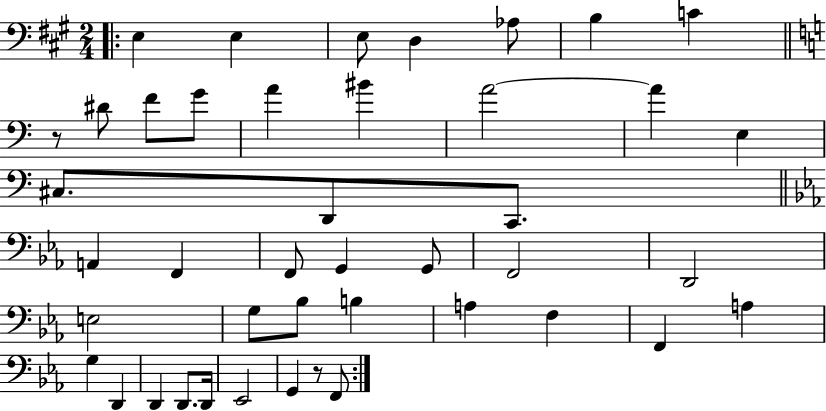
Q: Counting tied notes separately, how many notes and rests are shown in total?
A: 43